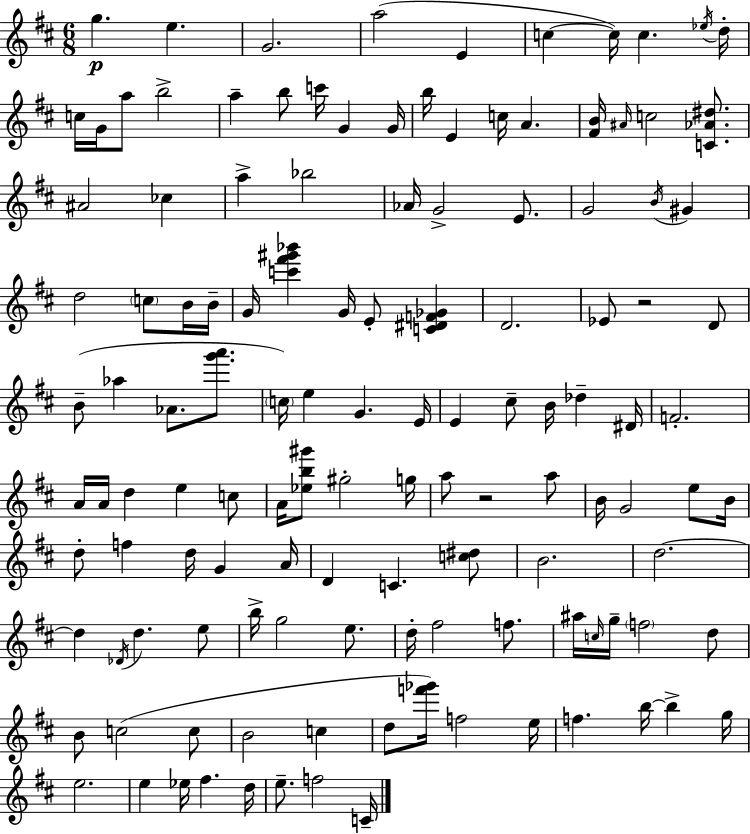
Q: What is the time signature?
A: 6/8